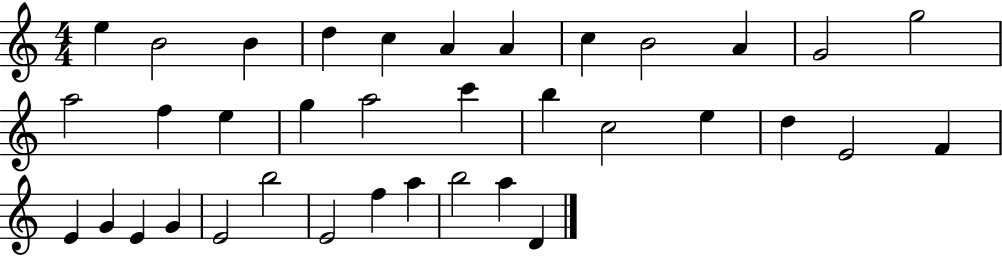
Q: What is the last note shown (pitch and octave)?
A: D4